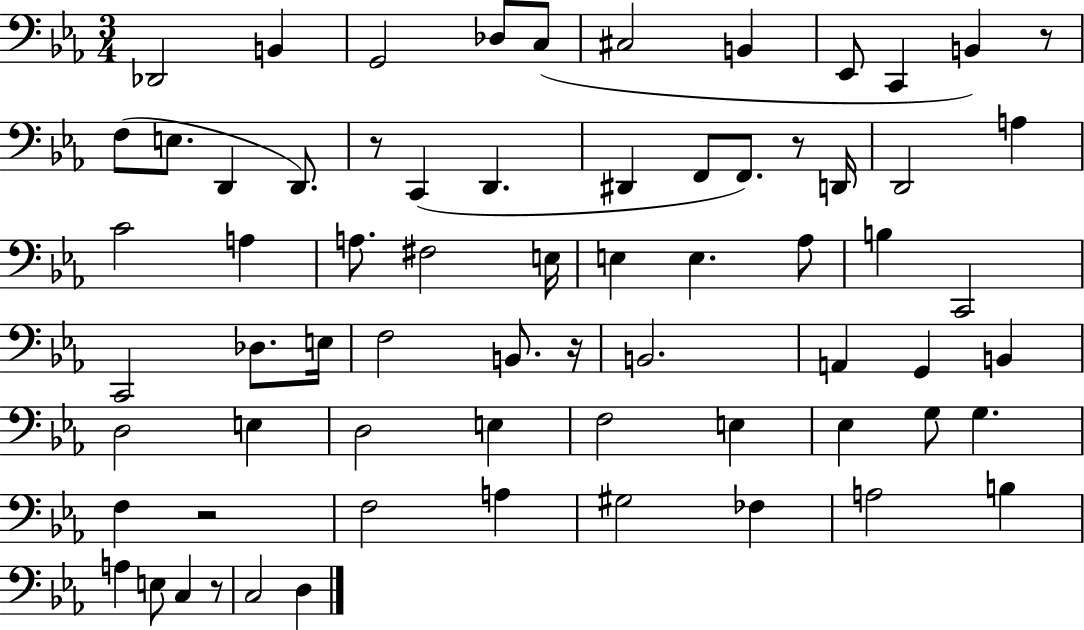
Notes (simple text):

Db2/h B2/q G2/h Db3/e C3/e C#3/h B2/q Eb2/e C2/q B2/q R/e F3/e E3/e. D2/q D2/e. R/e C2/q D2/q. D#2/q F2/e F2/e. R/e D2/s D2/h A3/q C4/h A3/q A3/e. F#3/h E3/s E3/q E3/q. Ab3/e B3/q C2/h C2/h Db3/e. E3/s F3/h B2/e. R/s B2/h. A2/q G2/q B2/q D3/h E3/q D3/h E3/q F3/h E3/q Eb3/q G3/e G3/q. F3/q R/h F3/h A3/q G#3/h Fb3/q A3/h B3/q A3/q E3/e C3/q R/e C3/h D3/q